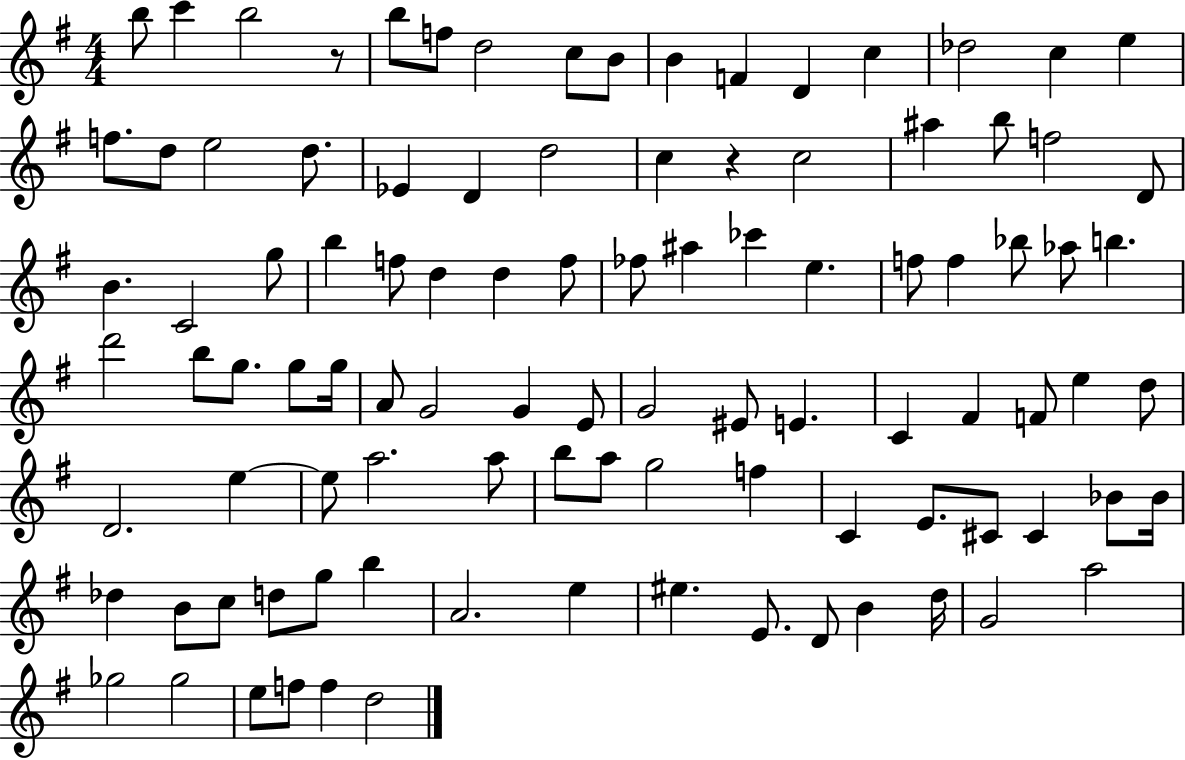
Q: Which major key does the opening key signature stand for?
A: G major